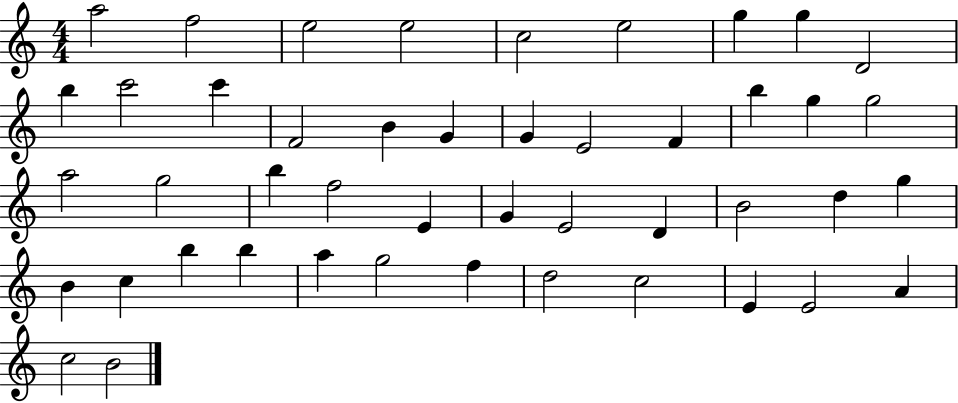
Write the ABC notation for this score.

X:1
T:
M:4/4
L:1/8
K:C
a4 f4 | e4 e4 | c4 e4 | g2 g2 D4 |
b2 c'4 c'2 | F4 B2 G2 | G2 E4 F2 | b2 g2 g4 |
a4 g4 | b2 f4 E2 | G2 E4 D2 | B4 d2 g2 |
B2 c2 b2 b2 | a2 g4 f2 | d4 c4 | E2 E4 A2 |
c4 B4 |]